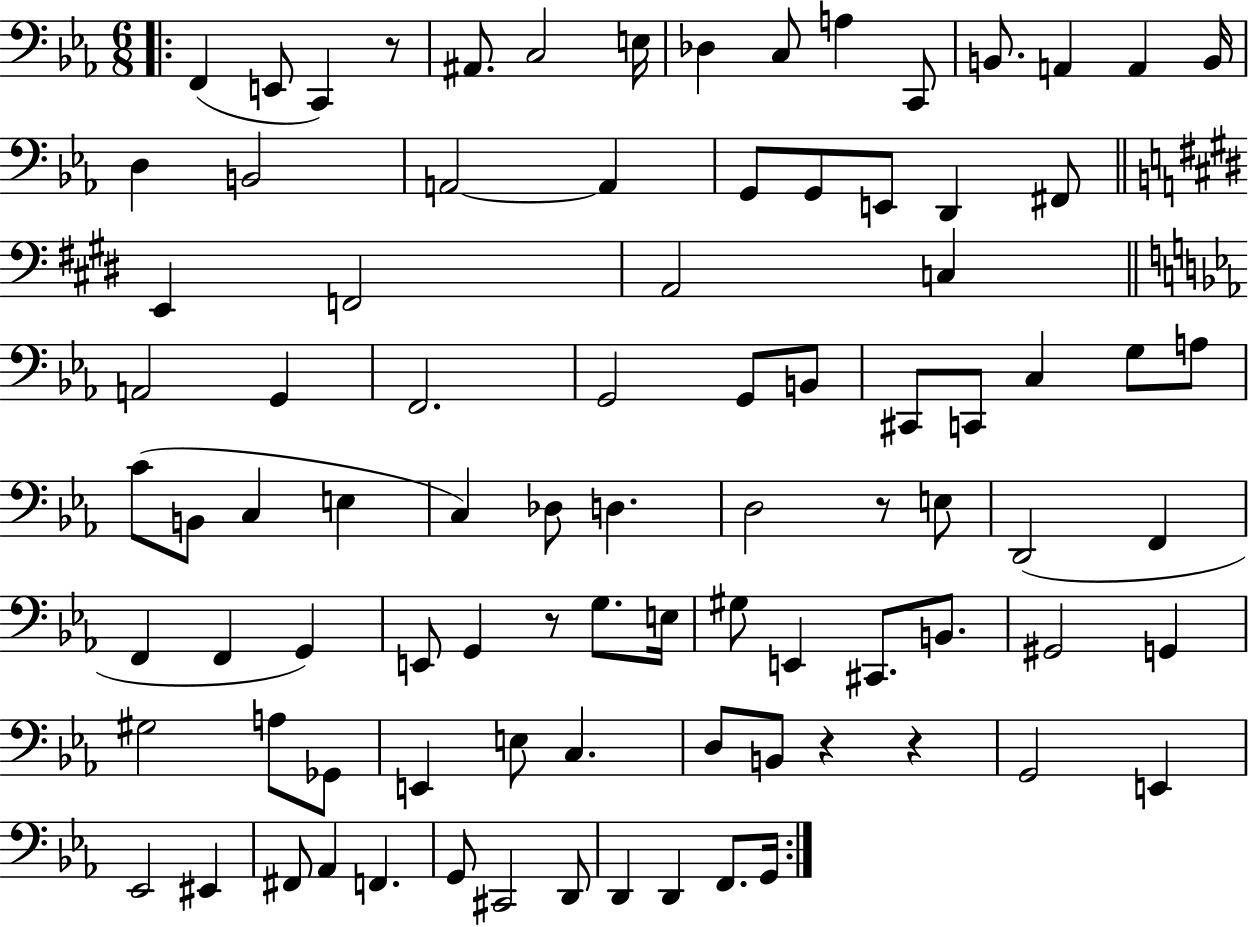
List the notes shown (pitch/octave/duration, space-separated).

F2/q E2/e C2/q R/e A#2/e. C3/h E3/s Db3/q C3/e A3/q C2/e B2/e. A2/q A2/q B2/s D3/q B2/h A2/h A2/q G2/e G2/e E2/e D2/q F#2/e E2/q F2/h A2/h C3/q A2/h G2/q F2/h. G2/h G2/e B2/e C#2/e C2/e C3/q G3/e A3/e C4/e B2/e C3/q E3/q C3/q Db3/e D3/q. D3/h R/e E3/e D2/h F2/q F2/q F2/q G2/q E2/e G2/q R/e G3/e. E3/s G#3/e E2/q C#2/e. B2/e. G#2/h G2/q G#3/h A3/e Gb2/e E2/q E3/e C3/q. D3/e B2/e R/q R/q G2/h E2/q Eb2/h E#2/q F#2/e Ab2/q F2/q. G2/e C#2/h D2/e D2/q D2/q F2/e. G2/s